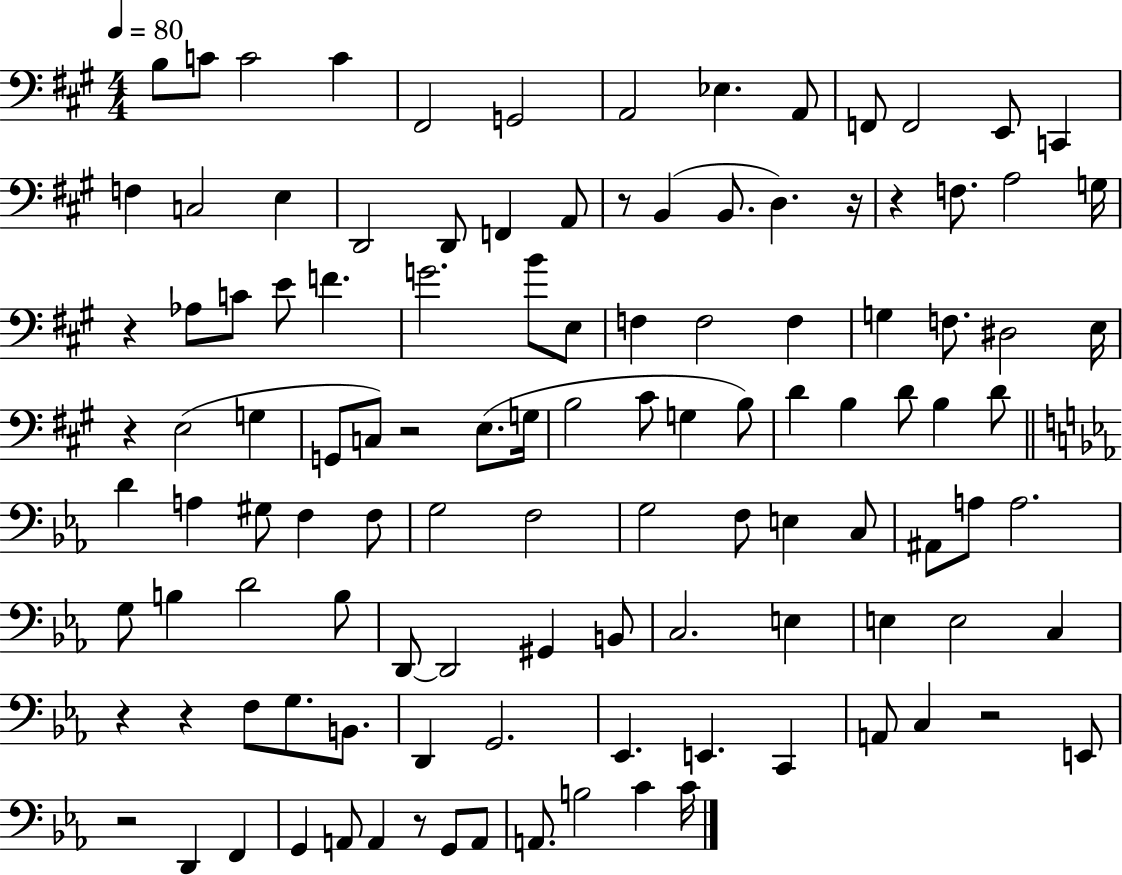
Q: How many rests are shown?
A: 11